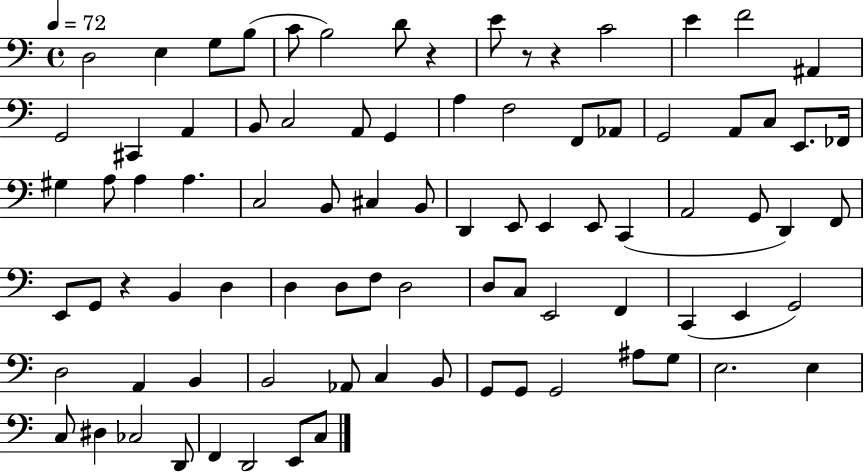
D3/h E3/q G3/e B3/e C4/e B3/h D4/e R/q E4/e R/e R/q C4/h E4/q F4/h A#2/q G2/h C#2/q A2/q B2/e C3/h A2/e G2/q A3/q F3/h F2/e Ab2/e G2/h A2/e C3/e E2/e. Fb2/s G#3/q A3/e A3/q A3/q. C3/h B2/e C#3/q B2/e D2/q E2/e E2/q E2/e C2/q A2/h G2/e D2/q F2/e E2/e G2/e R/q B2/q D3/q D3/q D3/e F3/e D3/h D3/e C3/e E2/h F2/q C2/q E2/q G2/h D3/h A2/q B2/q B2/h Ab2/e C3/q B2/e G2/e G2/e G2/h A#3/e G3/e E3/h. E3/q C3/e D#3/q Cb3/h D2/e F2/q D2/h E2/e C3/e